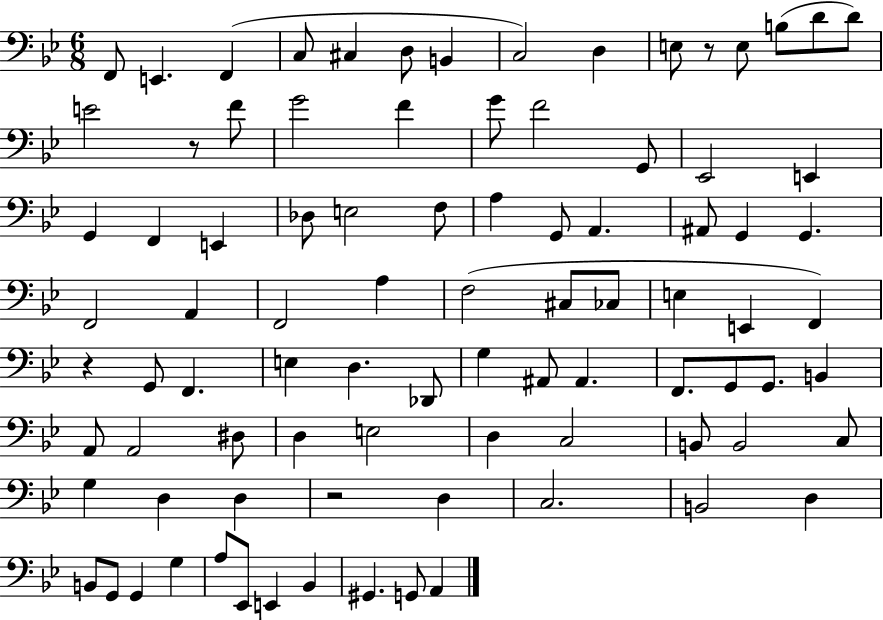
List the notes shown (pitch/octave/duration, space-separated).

F2/e E2/q. F2/q C3/e C#3/q D3/e B2/q C3/h D3/q E3/e R/e E3/e B3/e D4/e D4/e E4/h R/e F4/e G4/h F4/q G4/e F4/h G2/e Eb2/h E2/q G2/q F2/q E2/q Db3/e E3/h F3/e A3/q G2/e A2/q. A#2/e G2/q G2/q. F2/h A2/q F2/h A3/q F3/h C#3/e Cb3/e E3/q E2/q F2/q R/q G2/e F2/q. E3/q D3/q. Db2/e G3/q A#2/e A#2/q. F2/e. G2/e G2/e. B2/q A2/e A2/h D#3/e D3/q E3/h D3/q C3/h B2/e B2/h C3/e G3/q D3/q D3/q R/h D3/q C3/h. B2/h D3/q B2/e G2/e G2/q G3/q A3/e Eb2/e E2/q Bb2/q G#2/q. G2/e A2/q